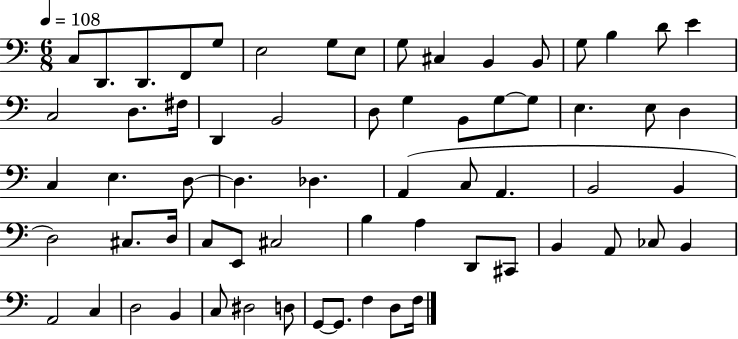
C3/e D2/e. D2/e. F2/e G3/e E3/h G3/e E3/e G3/e C#3/q B2/q B2/e G3/e B3/q D4/e E4/q C3/h D3/e. F#3/s D2/q B2/h D3/e G3/q B2/e G3/e G3/e E3/q. E3/e D3/q C3/q E3/q. D3/e D3/q. Db3/q. A2/q C3/e A2/q. B2/h B2/q D3/h C#3/e. D3/s C3/e E2/e C#3/h B3/q A3/q D2/e C#2/e B2/q A2/e Cb3/e B2/q A2/h C3/q D3/h B2/q C3/e D#3/h D3/e G2/e G2/e. F3/q D3/e F3/s